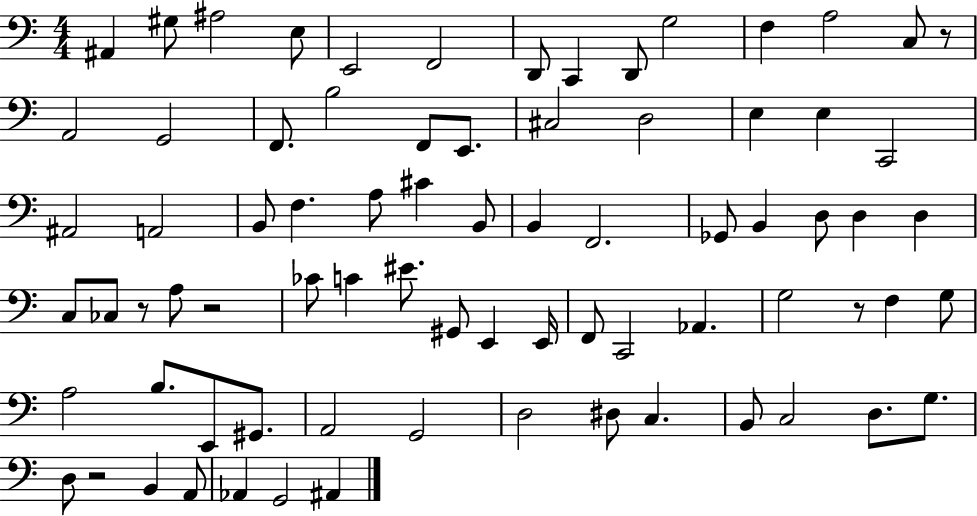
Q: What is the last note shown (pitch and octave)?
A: A#2